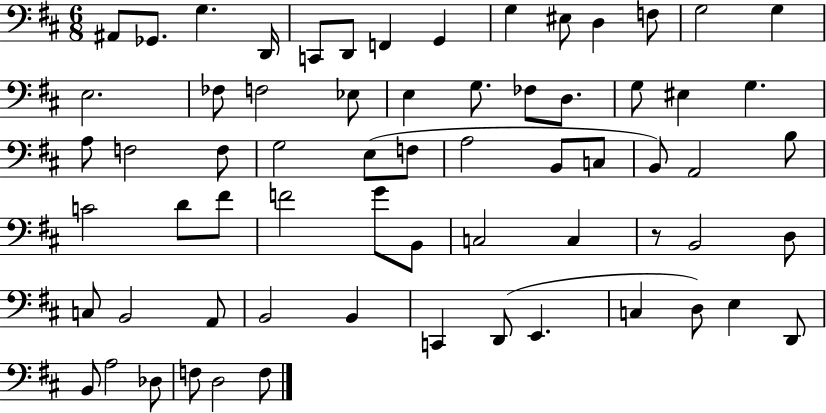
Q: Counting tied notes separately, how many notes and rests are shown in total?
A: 66